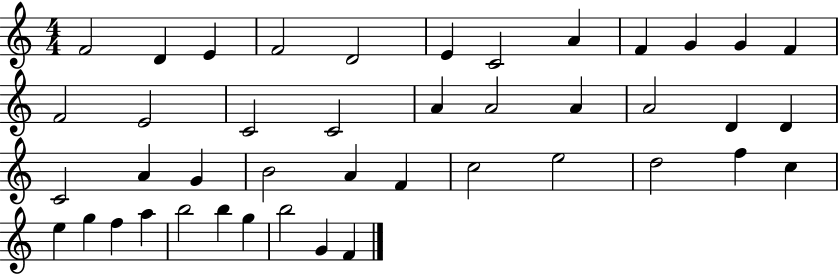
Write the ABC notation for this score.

X:1
T:
M:4/4
L:1/8
K:C
F4 D2 E2 | F4 D4 | E2 C4 A2 | F2 G2 G2 F2 |
F4 E4 | C4 C4 | A2 A4 A2 | A4 D2 D2 |
C4 A2 G2 | B4 A2 F2 | c4 e4 | d4 f2 c2 |
e2 g2 f2 a2 | b4 b2 g2 | b4 G2 F2 |]